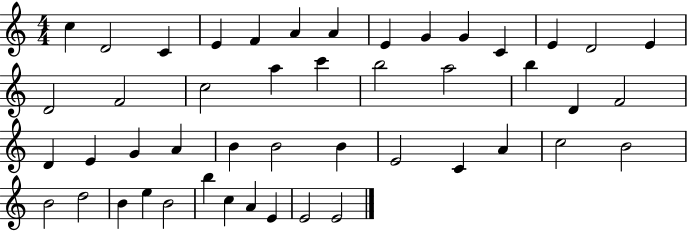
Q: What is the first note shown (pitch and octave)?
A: C5